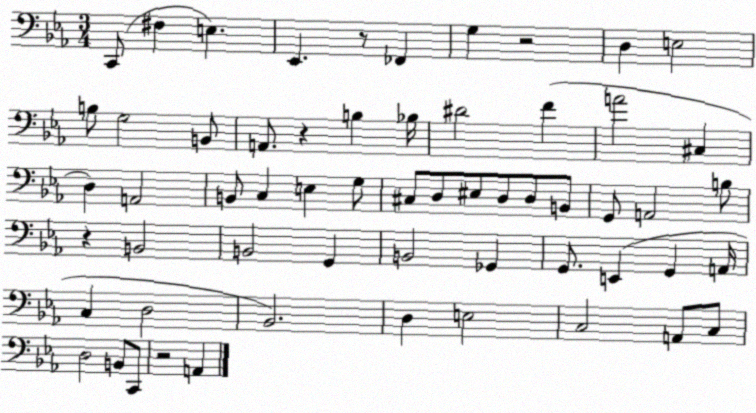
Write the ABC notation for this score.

X:1
T:
M:3/4
L:1/8
K:Eb clef=bass
(C,, ^F,2 =E,3) | E,,3 z _F,,2 | G,2 z4 | D,2 =E,4 |
=B, G,4 =B,, | =A,,3/2 z2 =B,2 _B,/2 | ^D4 (F2 | =A4 ^C,2 |
D,2) =A,,4 | =B,, C,2 =E,2 G, | ^C, D, ^E, D, D, =B,, | G,, =A,,4 =B, |
z2 =B,,4 | =B,,4 G,,2 | =B,,4 _G,,2 | G,,3/2 (=E,,2 G,,2 =A,,/2 |
C,2 D,4 | B,,6) | D,2 =E,4 | C,4 =A,, C, |
D,4 =B,, C,, | z4 =A,,2 |]